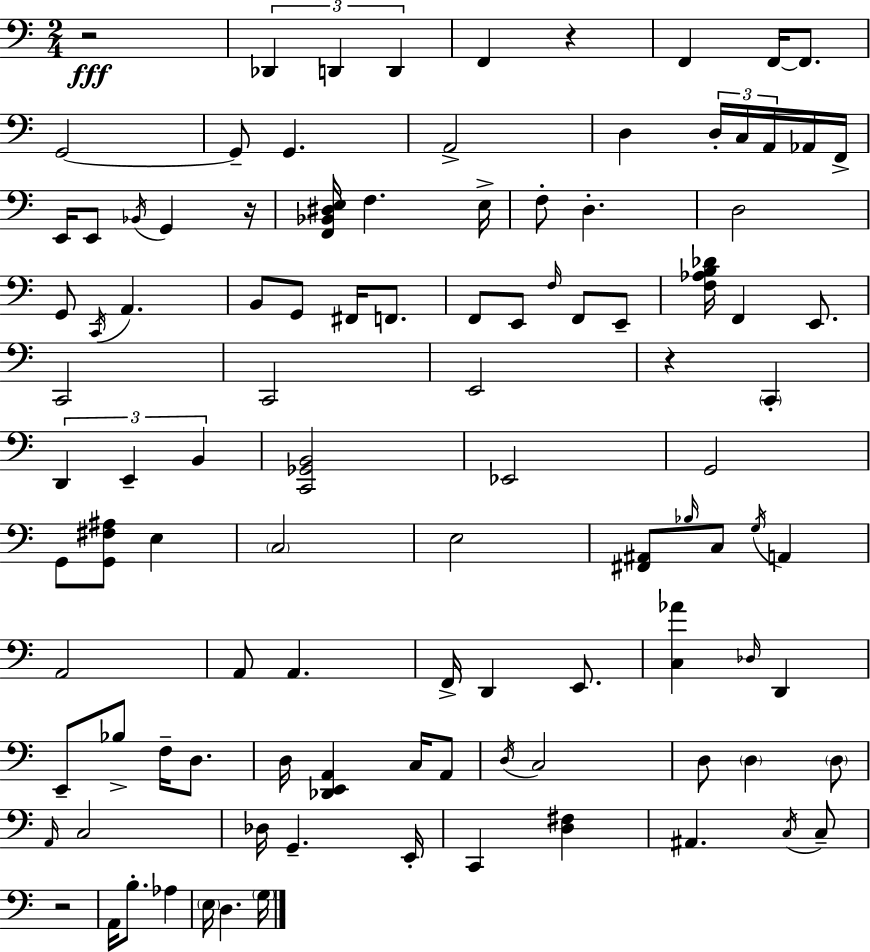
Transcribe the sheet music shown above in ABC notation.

X:1
T:
M:2/4
L:1/8
K:C clef=bass
!fff!z4 | (3_D,,2 =D,,2 =D,,2 | F,,2 z2 | F,,2 F,,/2- F,,3/2 |
G,,4- | !tenuto!G,, G,,3 | !accent!A,,4 | D,2 (3.D,/2 C,/2 A,,/2 _A,,/2 !accent!F,,/2 |
E,,/2 E,, {/_B,,/2} G,,2 z/2 | [F,,_B,,^D,E,]/2 F,3 !accent!E,/2 | .F, .D,3 | D,4 |
G,, {/C,,/2} A,,3 | B,, G,, ^F,,/2 =F,,3/2 | F,, E,, {F,/2} F,, !tenuto!E,, | [F,_A,B,_D]/2 F,,2 E,,3/2 |
C,,4 | C,,4 | E,,4 | z2 .C,,2 |
(3D,,2 !tenuto!E,,2 B,,2 | [C,,_G,,B,,]4 | _E,,4 | G,,4 |
G,, [G,,^F,^A,] E,2 | C,4 | E,4 | [^F,,^A,,] {_B,/2} C, {/G,/2} =A,,2 |
A,,4 | A,, A,,3 | !accent!F,,/2 D,,2 E,,3/2 | [C,_A]2 {_D,/2} =D,,2 |
!tenuto!E,, !accent!_B, !tenuto!F,/2 D,3/2 | D,/2 [_D,,E,,A,,]2 C,/2 A,, | {/D,/2} C,4 | D, D,2 D, |
{A,,/2} C,4 | _D,/2 !tenuto!G,,3 .E,,/2 | C,,2 [D,^F,]2 | ^A,,3 {/C,/2} !tenuto!C, |
z4 | A,,/2 .B,3/2 _A,2 | E,/2 D,3 G,/2 |]